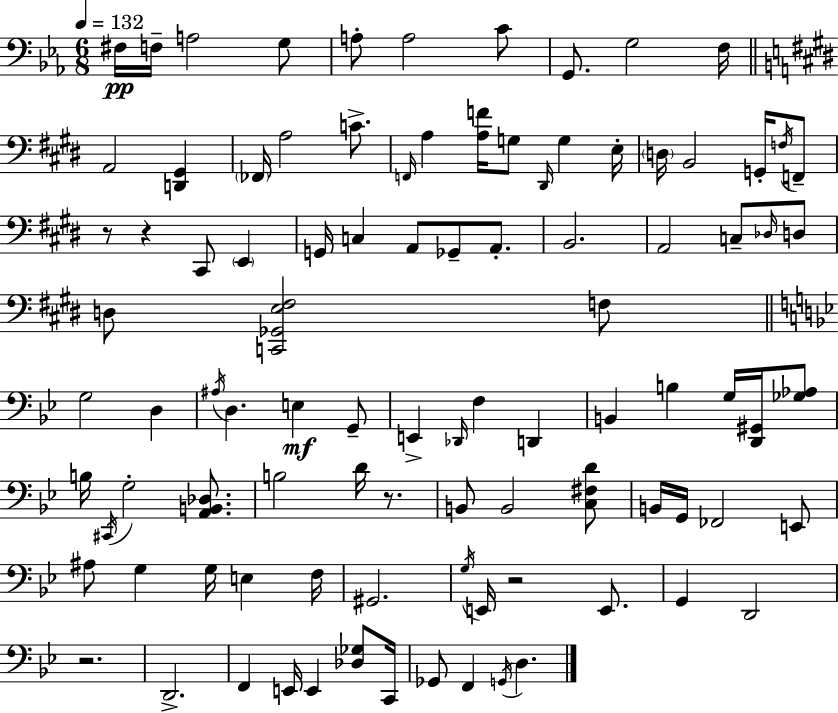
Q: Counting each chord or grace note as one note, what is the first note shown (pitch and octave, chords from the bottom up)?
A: F#3